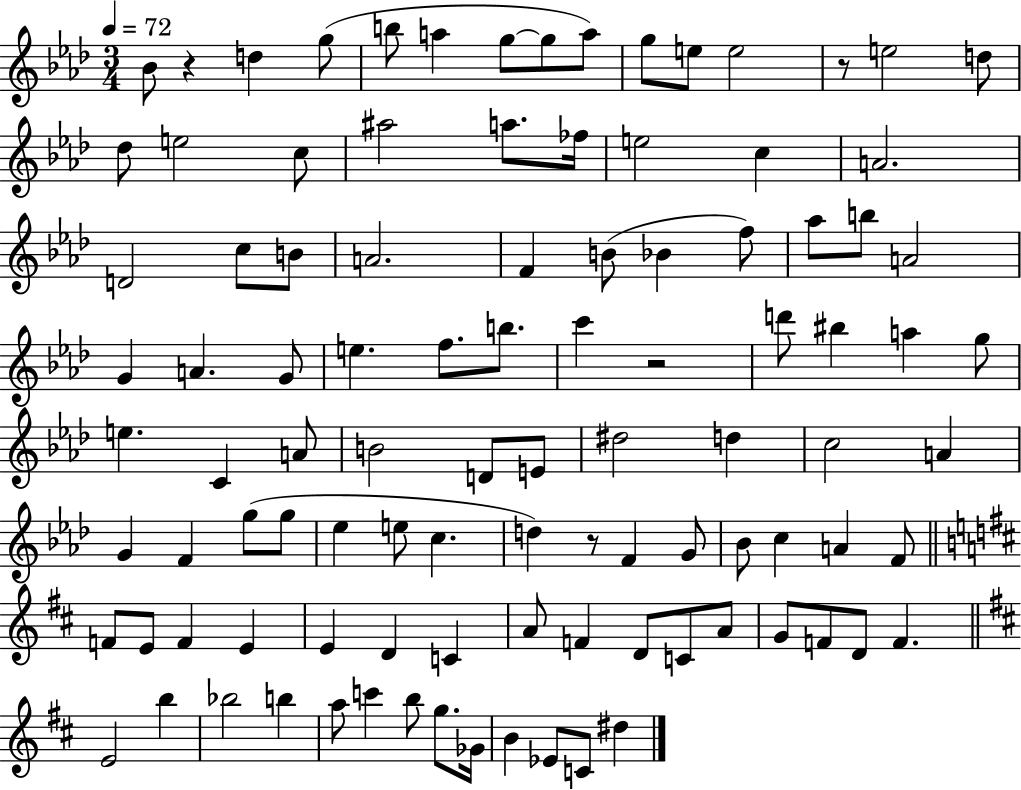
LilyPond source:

{
  \clef treble
  \numericTimeSignature
  \time 3/4
  \key aes \major
  \tempo 4 = 72
  bes'8 r4 d''4 g''8( | b''8 a''4 g''8~ g''8 a''8) | g''8 e''8 e''2 | r8 e''2 d''8 | \break des''8 e''2 c''8 | ais''2 a''8. fes''16 | e''2 c''4 | a'2. | \break d'2 c''8 b'8 | a'2. | f'4 b'8( bes'4 f''8) | aes''8 b''8 a'2 | \break g'4 a'4. g'8 | e''4. f''8. b''8. | c'''4 r2 | d'''8 bis''4 a''4 g''8 | \break e''4. c'4 a'8 | b'2 d'8 e'8 | dis''2 d''4 | c''2 a'4 | \break g'4 f'4 g''8( g''8 | ees''4 e''8 c''4. | d''4) r8 f'4 g'8 | bes'8 c''4 a'4 f'8 | \break \bar "||" \break \key d \major f'8 e'8 f'4 e'4 | e'4 d'4 c'4 | a'8 f'4 d'8 c'8 a'8 | g'8 f'8 d'8 f'4. | \break \bar "||" \break \key d \major e'2 b''4 | bes''2 b''4 | a''8 c'''4 b''8 g''8. ges'16 | b'4 ees'8 c'8 dis''4 | \break \bar "|."
}